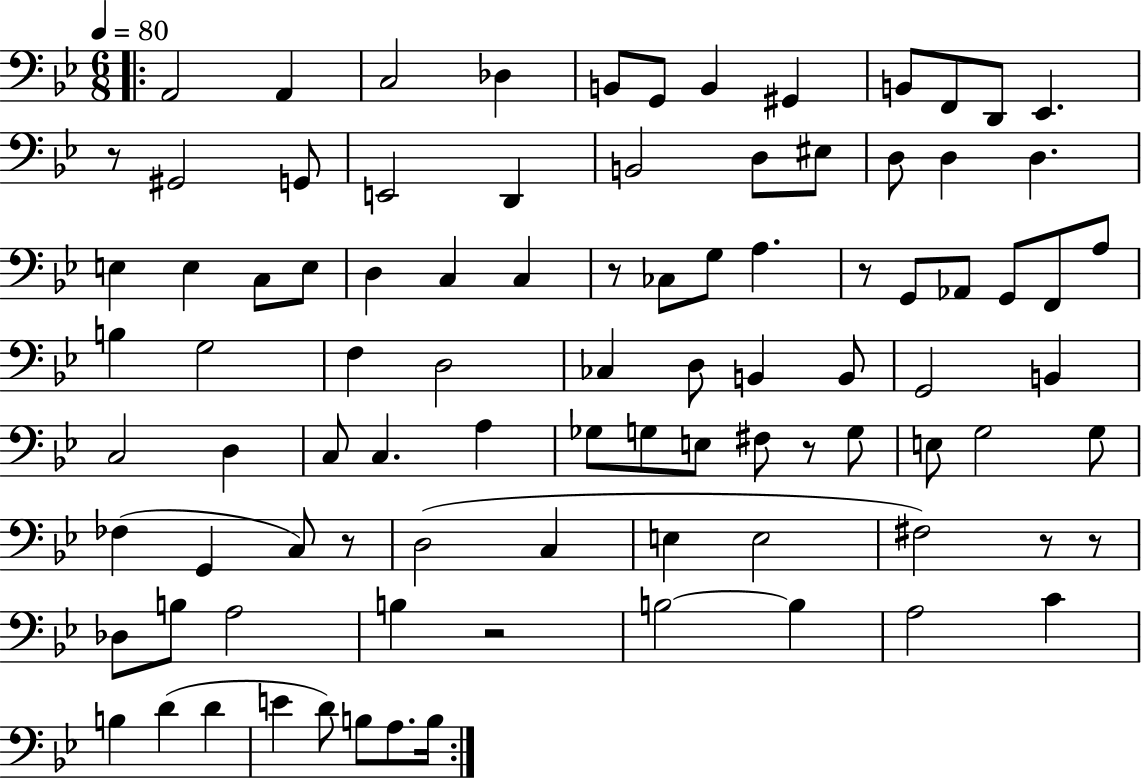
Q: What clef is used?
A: bass